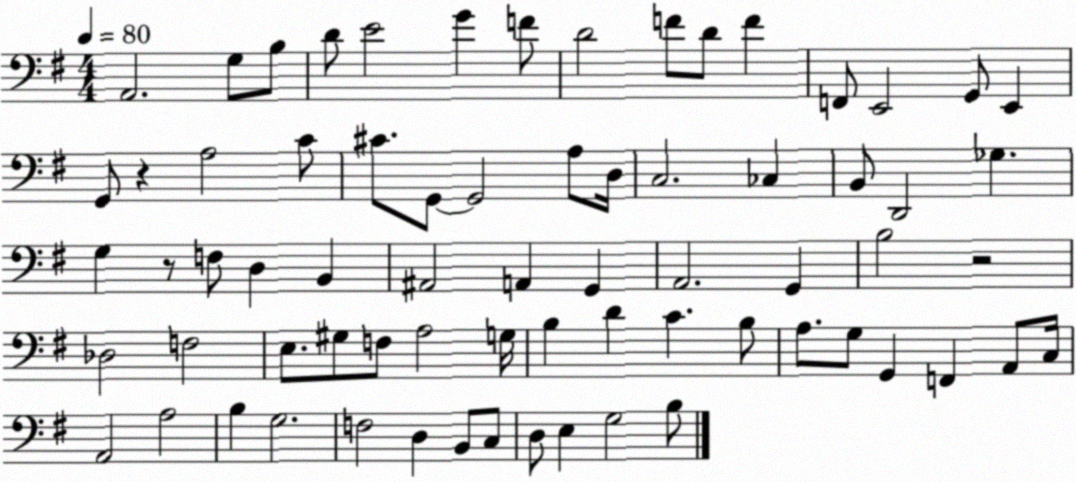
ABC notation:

X:1
T:
M:4/4
L:1/8
Q:1/4=80
K:G clef=bass
A,,6 G, B, | D E4 G2 =F | D4 =F D =F2 | =F,, E,,4 G,, E,,2 |
G,, z2 A,4 C | ^C3/2 G,,- G,,4 A, D,/2 | C,6 _C,2 | B,, D,,4 _G,3 |
G,2 z =F, D,2 B,,2 | ^A,,4 =A,,2 G,,2 | A,,6 G,,2 | B,4 z4 |
_D,4 =F,4 | E,3/2 ^G, =F, A,4 =G,/2 | B,2 D2 C3 B, | A,3/2 G, G,,2 =F,,2 A,, C,/2 |
A,,4 A,4 | B,2 G,6 | =F,4 D,2 B,, C, | D, E,2 G,4 B, |]